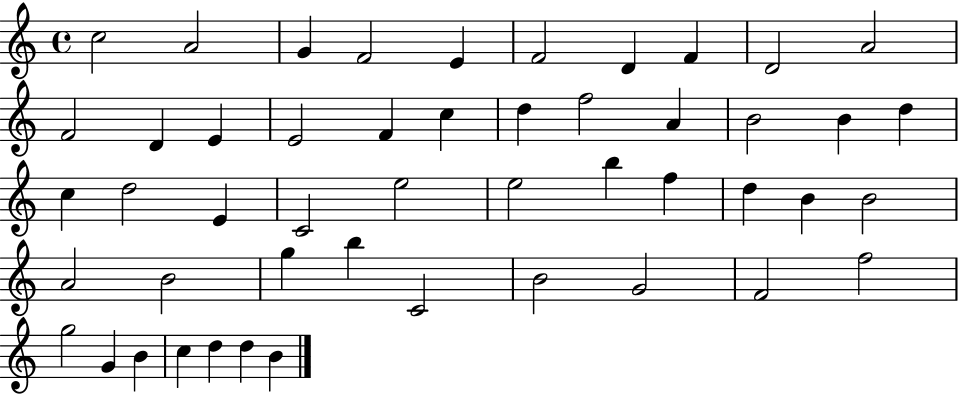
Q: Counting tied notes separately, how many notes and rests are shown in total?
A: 49